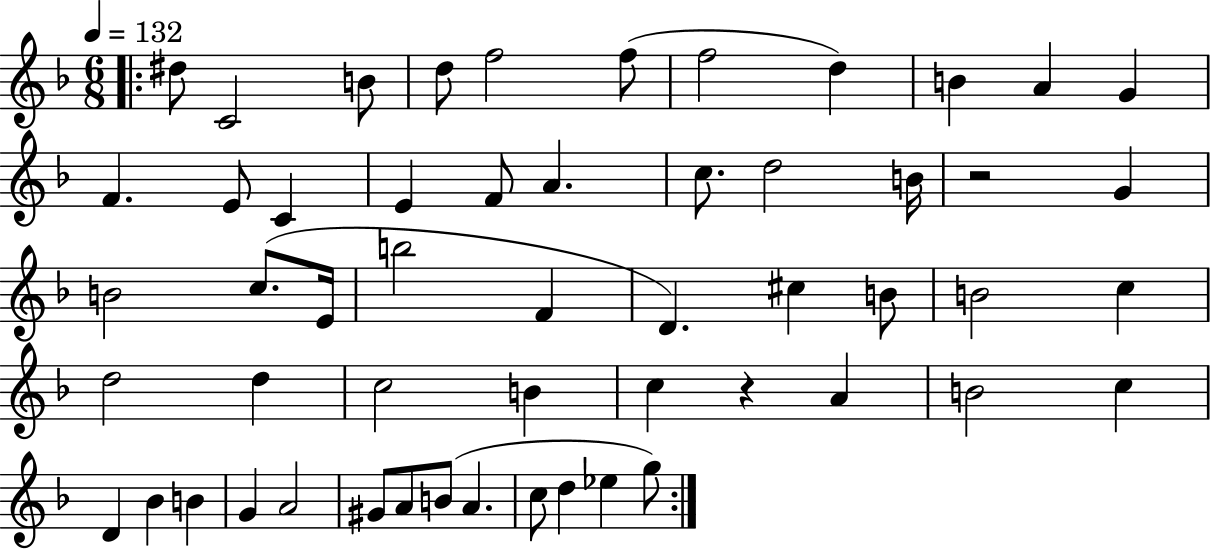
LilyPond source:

{
  \clef treble
  \numericTimeSignature
  \time 6/8
  \key f \major
  \tempo 4 = 132
  \repeat volta 2 { \bar ".|:" dis''8 c'2 b'8 | d''8 f''2 f''8( | f''2 d''4) | b'4 a'4 g'4 | \break f'4. e'8 c'4 | e'4 f'8 a'4. | c''8. d''2 b'16 | r2 g'4 | \break b'2 c''8.( e'16 | b''2 f'4 | d'4.) cis''4 b'8 | b'2 c''4 | \break d''2 d''4 | c''2 b'4 | c''4 r4 a'4 | b'2 c''4 | \break d'4 bes'4 b'4 | g'4 a'2 | gis'8 a'8 b'8( a'4. | c''8 d''4 ees''4 g''8) | \break }
}